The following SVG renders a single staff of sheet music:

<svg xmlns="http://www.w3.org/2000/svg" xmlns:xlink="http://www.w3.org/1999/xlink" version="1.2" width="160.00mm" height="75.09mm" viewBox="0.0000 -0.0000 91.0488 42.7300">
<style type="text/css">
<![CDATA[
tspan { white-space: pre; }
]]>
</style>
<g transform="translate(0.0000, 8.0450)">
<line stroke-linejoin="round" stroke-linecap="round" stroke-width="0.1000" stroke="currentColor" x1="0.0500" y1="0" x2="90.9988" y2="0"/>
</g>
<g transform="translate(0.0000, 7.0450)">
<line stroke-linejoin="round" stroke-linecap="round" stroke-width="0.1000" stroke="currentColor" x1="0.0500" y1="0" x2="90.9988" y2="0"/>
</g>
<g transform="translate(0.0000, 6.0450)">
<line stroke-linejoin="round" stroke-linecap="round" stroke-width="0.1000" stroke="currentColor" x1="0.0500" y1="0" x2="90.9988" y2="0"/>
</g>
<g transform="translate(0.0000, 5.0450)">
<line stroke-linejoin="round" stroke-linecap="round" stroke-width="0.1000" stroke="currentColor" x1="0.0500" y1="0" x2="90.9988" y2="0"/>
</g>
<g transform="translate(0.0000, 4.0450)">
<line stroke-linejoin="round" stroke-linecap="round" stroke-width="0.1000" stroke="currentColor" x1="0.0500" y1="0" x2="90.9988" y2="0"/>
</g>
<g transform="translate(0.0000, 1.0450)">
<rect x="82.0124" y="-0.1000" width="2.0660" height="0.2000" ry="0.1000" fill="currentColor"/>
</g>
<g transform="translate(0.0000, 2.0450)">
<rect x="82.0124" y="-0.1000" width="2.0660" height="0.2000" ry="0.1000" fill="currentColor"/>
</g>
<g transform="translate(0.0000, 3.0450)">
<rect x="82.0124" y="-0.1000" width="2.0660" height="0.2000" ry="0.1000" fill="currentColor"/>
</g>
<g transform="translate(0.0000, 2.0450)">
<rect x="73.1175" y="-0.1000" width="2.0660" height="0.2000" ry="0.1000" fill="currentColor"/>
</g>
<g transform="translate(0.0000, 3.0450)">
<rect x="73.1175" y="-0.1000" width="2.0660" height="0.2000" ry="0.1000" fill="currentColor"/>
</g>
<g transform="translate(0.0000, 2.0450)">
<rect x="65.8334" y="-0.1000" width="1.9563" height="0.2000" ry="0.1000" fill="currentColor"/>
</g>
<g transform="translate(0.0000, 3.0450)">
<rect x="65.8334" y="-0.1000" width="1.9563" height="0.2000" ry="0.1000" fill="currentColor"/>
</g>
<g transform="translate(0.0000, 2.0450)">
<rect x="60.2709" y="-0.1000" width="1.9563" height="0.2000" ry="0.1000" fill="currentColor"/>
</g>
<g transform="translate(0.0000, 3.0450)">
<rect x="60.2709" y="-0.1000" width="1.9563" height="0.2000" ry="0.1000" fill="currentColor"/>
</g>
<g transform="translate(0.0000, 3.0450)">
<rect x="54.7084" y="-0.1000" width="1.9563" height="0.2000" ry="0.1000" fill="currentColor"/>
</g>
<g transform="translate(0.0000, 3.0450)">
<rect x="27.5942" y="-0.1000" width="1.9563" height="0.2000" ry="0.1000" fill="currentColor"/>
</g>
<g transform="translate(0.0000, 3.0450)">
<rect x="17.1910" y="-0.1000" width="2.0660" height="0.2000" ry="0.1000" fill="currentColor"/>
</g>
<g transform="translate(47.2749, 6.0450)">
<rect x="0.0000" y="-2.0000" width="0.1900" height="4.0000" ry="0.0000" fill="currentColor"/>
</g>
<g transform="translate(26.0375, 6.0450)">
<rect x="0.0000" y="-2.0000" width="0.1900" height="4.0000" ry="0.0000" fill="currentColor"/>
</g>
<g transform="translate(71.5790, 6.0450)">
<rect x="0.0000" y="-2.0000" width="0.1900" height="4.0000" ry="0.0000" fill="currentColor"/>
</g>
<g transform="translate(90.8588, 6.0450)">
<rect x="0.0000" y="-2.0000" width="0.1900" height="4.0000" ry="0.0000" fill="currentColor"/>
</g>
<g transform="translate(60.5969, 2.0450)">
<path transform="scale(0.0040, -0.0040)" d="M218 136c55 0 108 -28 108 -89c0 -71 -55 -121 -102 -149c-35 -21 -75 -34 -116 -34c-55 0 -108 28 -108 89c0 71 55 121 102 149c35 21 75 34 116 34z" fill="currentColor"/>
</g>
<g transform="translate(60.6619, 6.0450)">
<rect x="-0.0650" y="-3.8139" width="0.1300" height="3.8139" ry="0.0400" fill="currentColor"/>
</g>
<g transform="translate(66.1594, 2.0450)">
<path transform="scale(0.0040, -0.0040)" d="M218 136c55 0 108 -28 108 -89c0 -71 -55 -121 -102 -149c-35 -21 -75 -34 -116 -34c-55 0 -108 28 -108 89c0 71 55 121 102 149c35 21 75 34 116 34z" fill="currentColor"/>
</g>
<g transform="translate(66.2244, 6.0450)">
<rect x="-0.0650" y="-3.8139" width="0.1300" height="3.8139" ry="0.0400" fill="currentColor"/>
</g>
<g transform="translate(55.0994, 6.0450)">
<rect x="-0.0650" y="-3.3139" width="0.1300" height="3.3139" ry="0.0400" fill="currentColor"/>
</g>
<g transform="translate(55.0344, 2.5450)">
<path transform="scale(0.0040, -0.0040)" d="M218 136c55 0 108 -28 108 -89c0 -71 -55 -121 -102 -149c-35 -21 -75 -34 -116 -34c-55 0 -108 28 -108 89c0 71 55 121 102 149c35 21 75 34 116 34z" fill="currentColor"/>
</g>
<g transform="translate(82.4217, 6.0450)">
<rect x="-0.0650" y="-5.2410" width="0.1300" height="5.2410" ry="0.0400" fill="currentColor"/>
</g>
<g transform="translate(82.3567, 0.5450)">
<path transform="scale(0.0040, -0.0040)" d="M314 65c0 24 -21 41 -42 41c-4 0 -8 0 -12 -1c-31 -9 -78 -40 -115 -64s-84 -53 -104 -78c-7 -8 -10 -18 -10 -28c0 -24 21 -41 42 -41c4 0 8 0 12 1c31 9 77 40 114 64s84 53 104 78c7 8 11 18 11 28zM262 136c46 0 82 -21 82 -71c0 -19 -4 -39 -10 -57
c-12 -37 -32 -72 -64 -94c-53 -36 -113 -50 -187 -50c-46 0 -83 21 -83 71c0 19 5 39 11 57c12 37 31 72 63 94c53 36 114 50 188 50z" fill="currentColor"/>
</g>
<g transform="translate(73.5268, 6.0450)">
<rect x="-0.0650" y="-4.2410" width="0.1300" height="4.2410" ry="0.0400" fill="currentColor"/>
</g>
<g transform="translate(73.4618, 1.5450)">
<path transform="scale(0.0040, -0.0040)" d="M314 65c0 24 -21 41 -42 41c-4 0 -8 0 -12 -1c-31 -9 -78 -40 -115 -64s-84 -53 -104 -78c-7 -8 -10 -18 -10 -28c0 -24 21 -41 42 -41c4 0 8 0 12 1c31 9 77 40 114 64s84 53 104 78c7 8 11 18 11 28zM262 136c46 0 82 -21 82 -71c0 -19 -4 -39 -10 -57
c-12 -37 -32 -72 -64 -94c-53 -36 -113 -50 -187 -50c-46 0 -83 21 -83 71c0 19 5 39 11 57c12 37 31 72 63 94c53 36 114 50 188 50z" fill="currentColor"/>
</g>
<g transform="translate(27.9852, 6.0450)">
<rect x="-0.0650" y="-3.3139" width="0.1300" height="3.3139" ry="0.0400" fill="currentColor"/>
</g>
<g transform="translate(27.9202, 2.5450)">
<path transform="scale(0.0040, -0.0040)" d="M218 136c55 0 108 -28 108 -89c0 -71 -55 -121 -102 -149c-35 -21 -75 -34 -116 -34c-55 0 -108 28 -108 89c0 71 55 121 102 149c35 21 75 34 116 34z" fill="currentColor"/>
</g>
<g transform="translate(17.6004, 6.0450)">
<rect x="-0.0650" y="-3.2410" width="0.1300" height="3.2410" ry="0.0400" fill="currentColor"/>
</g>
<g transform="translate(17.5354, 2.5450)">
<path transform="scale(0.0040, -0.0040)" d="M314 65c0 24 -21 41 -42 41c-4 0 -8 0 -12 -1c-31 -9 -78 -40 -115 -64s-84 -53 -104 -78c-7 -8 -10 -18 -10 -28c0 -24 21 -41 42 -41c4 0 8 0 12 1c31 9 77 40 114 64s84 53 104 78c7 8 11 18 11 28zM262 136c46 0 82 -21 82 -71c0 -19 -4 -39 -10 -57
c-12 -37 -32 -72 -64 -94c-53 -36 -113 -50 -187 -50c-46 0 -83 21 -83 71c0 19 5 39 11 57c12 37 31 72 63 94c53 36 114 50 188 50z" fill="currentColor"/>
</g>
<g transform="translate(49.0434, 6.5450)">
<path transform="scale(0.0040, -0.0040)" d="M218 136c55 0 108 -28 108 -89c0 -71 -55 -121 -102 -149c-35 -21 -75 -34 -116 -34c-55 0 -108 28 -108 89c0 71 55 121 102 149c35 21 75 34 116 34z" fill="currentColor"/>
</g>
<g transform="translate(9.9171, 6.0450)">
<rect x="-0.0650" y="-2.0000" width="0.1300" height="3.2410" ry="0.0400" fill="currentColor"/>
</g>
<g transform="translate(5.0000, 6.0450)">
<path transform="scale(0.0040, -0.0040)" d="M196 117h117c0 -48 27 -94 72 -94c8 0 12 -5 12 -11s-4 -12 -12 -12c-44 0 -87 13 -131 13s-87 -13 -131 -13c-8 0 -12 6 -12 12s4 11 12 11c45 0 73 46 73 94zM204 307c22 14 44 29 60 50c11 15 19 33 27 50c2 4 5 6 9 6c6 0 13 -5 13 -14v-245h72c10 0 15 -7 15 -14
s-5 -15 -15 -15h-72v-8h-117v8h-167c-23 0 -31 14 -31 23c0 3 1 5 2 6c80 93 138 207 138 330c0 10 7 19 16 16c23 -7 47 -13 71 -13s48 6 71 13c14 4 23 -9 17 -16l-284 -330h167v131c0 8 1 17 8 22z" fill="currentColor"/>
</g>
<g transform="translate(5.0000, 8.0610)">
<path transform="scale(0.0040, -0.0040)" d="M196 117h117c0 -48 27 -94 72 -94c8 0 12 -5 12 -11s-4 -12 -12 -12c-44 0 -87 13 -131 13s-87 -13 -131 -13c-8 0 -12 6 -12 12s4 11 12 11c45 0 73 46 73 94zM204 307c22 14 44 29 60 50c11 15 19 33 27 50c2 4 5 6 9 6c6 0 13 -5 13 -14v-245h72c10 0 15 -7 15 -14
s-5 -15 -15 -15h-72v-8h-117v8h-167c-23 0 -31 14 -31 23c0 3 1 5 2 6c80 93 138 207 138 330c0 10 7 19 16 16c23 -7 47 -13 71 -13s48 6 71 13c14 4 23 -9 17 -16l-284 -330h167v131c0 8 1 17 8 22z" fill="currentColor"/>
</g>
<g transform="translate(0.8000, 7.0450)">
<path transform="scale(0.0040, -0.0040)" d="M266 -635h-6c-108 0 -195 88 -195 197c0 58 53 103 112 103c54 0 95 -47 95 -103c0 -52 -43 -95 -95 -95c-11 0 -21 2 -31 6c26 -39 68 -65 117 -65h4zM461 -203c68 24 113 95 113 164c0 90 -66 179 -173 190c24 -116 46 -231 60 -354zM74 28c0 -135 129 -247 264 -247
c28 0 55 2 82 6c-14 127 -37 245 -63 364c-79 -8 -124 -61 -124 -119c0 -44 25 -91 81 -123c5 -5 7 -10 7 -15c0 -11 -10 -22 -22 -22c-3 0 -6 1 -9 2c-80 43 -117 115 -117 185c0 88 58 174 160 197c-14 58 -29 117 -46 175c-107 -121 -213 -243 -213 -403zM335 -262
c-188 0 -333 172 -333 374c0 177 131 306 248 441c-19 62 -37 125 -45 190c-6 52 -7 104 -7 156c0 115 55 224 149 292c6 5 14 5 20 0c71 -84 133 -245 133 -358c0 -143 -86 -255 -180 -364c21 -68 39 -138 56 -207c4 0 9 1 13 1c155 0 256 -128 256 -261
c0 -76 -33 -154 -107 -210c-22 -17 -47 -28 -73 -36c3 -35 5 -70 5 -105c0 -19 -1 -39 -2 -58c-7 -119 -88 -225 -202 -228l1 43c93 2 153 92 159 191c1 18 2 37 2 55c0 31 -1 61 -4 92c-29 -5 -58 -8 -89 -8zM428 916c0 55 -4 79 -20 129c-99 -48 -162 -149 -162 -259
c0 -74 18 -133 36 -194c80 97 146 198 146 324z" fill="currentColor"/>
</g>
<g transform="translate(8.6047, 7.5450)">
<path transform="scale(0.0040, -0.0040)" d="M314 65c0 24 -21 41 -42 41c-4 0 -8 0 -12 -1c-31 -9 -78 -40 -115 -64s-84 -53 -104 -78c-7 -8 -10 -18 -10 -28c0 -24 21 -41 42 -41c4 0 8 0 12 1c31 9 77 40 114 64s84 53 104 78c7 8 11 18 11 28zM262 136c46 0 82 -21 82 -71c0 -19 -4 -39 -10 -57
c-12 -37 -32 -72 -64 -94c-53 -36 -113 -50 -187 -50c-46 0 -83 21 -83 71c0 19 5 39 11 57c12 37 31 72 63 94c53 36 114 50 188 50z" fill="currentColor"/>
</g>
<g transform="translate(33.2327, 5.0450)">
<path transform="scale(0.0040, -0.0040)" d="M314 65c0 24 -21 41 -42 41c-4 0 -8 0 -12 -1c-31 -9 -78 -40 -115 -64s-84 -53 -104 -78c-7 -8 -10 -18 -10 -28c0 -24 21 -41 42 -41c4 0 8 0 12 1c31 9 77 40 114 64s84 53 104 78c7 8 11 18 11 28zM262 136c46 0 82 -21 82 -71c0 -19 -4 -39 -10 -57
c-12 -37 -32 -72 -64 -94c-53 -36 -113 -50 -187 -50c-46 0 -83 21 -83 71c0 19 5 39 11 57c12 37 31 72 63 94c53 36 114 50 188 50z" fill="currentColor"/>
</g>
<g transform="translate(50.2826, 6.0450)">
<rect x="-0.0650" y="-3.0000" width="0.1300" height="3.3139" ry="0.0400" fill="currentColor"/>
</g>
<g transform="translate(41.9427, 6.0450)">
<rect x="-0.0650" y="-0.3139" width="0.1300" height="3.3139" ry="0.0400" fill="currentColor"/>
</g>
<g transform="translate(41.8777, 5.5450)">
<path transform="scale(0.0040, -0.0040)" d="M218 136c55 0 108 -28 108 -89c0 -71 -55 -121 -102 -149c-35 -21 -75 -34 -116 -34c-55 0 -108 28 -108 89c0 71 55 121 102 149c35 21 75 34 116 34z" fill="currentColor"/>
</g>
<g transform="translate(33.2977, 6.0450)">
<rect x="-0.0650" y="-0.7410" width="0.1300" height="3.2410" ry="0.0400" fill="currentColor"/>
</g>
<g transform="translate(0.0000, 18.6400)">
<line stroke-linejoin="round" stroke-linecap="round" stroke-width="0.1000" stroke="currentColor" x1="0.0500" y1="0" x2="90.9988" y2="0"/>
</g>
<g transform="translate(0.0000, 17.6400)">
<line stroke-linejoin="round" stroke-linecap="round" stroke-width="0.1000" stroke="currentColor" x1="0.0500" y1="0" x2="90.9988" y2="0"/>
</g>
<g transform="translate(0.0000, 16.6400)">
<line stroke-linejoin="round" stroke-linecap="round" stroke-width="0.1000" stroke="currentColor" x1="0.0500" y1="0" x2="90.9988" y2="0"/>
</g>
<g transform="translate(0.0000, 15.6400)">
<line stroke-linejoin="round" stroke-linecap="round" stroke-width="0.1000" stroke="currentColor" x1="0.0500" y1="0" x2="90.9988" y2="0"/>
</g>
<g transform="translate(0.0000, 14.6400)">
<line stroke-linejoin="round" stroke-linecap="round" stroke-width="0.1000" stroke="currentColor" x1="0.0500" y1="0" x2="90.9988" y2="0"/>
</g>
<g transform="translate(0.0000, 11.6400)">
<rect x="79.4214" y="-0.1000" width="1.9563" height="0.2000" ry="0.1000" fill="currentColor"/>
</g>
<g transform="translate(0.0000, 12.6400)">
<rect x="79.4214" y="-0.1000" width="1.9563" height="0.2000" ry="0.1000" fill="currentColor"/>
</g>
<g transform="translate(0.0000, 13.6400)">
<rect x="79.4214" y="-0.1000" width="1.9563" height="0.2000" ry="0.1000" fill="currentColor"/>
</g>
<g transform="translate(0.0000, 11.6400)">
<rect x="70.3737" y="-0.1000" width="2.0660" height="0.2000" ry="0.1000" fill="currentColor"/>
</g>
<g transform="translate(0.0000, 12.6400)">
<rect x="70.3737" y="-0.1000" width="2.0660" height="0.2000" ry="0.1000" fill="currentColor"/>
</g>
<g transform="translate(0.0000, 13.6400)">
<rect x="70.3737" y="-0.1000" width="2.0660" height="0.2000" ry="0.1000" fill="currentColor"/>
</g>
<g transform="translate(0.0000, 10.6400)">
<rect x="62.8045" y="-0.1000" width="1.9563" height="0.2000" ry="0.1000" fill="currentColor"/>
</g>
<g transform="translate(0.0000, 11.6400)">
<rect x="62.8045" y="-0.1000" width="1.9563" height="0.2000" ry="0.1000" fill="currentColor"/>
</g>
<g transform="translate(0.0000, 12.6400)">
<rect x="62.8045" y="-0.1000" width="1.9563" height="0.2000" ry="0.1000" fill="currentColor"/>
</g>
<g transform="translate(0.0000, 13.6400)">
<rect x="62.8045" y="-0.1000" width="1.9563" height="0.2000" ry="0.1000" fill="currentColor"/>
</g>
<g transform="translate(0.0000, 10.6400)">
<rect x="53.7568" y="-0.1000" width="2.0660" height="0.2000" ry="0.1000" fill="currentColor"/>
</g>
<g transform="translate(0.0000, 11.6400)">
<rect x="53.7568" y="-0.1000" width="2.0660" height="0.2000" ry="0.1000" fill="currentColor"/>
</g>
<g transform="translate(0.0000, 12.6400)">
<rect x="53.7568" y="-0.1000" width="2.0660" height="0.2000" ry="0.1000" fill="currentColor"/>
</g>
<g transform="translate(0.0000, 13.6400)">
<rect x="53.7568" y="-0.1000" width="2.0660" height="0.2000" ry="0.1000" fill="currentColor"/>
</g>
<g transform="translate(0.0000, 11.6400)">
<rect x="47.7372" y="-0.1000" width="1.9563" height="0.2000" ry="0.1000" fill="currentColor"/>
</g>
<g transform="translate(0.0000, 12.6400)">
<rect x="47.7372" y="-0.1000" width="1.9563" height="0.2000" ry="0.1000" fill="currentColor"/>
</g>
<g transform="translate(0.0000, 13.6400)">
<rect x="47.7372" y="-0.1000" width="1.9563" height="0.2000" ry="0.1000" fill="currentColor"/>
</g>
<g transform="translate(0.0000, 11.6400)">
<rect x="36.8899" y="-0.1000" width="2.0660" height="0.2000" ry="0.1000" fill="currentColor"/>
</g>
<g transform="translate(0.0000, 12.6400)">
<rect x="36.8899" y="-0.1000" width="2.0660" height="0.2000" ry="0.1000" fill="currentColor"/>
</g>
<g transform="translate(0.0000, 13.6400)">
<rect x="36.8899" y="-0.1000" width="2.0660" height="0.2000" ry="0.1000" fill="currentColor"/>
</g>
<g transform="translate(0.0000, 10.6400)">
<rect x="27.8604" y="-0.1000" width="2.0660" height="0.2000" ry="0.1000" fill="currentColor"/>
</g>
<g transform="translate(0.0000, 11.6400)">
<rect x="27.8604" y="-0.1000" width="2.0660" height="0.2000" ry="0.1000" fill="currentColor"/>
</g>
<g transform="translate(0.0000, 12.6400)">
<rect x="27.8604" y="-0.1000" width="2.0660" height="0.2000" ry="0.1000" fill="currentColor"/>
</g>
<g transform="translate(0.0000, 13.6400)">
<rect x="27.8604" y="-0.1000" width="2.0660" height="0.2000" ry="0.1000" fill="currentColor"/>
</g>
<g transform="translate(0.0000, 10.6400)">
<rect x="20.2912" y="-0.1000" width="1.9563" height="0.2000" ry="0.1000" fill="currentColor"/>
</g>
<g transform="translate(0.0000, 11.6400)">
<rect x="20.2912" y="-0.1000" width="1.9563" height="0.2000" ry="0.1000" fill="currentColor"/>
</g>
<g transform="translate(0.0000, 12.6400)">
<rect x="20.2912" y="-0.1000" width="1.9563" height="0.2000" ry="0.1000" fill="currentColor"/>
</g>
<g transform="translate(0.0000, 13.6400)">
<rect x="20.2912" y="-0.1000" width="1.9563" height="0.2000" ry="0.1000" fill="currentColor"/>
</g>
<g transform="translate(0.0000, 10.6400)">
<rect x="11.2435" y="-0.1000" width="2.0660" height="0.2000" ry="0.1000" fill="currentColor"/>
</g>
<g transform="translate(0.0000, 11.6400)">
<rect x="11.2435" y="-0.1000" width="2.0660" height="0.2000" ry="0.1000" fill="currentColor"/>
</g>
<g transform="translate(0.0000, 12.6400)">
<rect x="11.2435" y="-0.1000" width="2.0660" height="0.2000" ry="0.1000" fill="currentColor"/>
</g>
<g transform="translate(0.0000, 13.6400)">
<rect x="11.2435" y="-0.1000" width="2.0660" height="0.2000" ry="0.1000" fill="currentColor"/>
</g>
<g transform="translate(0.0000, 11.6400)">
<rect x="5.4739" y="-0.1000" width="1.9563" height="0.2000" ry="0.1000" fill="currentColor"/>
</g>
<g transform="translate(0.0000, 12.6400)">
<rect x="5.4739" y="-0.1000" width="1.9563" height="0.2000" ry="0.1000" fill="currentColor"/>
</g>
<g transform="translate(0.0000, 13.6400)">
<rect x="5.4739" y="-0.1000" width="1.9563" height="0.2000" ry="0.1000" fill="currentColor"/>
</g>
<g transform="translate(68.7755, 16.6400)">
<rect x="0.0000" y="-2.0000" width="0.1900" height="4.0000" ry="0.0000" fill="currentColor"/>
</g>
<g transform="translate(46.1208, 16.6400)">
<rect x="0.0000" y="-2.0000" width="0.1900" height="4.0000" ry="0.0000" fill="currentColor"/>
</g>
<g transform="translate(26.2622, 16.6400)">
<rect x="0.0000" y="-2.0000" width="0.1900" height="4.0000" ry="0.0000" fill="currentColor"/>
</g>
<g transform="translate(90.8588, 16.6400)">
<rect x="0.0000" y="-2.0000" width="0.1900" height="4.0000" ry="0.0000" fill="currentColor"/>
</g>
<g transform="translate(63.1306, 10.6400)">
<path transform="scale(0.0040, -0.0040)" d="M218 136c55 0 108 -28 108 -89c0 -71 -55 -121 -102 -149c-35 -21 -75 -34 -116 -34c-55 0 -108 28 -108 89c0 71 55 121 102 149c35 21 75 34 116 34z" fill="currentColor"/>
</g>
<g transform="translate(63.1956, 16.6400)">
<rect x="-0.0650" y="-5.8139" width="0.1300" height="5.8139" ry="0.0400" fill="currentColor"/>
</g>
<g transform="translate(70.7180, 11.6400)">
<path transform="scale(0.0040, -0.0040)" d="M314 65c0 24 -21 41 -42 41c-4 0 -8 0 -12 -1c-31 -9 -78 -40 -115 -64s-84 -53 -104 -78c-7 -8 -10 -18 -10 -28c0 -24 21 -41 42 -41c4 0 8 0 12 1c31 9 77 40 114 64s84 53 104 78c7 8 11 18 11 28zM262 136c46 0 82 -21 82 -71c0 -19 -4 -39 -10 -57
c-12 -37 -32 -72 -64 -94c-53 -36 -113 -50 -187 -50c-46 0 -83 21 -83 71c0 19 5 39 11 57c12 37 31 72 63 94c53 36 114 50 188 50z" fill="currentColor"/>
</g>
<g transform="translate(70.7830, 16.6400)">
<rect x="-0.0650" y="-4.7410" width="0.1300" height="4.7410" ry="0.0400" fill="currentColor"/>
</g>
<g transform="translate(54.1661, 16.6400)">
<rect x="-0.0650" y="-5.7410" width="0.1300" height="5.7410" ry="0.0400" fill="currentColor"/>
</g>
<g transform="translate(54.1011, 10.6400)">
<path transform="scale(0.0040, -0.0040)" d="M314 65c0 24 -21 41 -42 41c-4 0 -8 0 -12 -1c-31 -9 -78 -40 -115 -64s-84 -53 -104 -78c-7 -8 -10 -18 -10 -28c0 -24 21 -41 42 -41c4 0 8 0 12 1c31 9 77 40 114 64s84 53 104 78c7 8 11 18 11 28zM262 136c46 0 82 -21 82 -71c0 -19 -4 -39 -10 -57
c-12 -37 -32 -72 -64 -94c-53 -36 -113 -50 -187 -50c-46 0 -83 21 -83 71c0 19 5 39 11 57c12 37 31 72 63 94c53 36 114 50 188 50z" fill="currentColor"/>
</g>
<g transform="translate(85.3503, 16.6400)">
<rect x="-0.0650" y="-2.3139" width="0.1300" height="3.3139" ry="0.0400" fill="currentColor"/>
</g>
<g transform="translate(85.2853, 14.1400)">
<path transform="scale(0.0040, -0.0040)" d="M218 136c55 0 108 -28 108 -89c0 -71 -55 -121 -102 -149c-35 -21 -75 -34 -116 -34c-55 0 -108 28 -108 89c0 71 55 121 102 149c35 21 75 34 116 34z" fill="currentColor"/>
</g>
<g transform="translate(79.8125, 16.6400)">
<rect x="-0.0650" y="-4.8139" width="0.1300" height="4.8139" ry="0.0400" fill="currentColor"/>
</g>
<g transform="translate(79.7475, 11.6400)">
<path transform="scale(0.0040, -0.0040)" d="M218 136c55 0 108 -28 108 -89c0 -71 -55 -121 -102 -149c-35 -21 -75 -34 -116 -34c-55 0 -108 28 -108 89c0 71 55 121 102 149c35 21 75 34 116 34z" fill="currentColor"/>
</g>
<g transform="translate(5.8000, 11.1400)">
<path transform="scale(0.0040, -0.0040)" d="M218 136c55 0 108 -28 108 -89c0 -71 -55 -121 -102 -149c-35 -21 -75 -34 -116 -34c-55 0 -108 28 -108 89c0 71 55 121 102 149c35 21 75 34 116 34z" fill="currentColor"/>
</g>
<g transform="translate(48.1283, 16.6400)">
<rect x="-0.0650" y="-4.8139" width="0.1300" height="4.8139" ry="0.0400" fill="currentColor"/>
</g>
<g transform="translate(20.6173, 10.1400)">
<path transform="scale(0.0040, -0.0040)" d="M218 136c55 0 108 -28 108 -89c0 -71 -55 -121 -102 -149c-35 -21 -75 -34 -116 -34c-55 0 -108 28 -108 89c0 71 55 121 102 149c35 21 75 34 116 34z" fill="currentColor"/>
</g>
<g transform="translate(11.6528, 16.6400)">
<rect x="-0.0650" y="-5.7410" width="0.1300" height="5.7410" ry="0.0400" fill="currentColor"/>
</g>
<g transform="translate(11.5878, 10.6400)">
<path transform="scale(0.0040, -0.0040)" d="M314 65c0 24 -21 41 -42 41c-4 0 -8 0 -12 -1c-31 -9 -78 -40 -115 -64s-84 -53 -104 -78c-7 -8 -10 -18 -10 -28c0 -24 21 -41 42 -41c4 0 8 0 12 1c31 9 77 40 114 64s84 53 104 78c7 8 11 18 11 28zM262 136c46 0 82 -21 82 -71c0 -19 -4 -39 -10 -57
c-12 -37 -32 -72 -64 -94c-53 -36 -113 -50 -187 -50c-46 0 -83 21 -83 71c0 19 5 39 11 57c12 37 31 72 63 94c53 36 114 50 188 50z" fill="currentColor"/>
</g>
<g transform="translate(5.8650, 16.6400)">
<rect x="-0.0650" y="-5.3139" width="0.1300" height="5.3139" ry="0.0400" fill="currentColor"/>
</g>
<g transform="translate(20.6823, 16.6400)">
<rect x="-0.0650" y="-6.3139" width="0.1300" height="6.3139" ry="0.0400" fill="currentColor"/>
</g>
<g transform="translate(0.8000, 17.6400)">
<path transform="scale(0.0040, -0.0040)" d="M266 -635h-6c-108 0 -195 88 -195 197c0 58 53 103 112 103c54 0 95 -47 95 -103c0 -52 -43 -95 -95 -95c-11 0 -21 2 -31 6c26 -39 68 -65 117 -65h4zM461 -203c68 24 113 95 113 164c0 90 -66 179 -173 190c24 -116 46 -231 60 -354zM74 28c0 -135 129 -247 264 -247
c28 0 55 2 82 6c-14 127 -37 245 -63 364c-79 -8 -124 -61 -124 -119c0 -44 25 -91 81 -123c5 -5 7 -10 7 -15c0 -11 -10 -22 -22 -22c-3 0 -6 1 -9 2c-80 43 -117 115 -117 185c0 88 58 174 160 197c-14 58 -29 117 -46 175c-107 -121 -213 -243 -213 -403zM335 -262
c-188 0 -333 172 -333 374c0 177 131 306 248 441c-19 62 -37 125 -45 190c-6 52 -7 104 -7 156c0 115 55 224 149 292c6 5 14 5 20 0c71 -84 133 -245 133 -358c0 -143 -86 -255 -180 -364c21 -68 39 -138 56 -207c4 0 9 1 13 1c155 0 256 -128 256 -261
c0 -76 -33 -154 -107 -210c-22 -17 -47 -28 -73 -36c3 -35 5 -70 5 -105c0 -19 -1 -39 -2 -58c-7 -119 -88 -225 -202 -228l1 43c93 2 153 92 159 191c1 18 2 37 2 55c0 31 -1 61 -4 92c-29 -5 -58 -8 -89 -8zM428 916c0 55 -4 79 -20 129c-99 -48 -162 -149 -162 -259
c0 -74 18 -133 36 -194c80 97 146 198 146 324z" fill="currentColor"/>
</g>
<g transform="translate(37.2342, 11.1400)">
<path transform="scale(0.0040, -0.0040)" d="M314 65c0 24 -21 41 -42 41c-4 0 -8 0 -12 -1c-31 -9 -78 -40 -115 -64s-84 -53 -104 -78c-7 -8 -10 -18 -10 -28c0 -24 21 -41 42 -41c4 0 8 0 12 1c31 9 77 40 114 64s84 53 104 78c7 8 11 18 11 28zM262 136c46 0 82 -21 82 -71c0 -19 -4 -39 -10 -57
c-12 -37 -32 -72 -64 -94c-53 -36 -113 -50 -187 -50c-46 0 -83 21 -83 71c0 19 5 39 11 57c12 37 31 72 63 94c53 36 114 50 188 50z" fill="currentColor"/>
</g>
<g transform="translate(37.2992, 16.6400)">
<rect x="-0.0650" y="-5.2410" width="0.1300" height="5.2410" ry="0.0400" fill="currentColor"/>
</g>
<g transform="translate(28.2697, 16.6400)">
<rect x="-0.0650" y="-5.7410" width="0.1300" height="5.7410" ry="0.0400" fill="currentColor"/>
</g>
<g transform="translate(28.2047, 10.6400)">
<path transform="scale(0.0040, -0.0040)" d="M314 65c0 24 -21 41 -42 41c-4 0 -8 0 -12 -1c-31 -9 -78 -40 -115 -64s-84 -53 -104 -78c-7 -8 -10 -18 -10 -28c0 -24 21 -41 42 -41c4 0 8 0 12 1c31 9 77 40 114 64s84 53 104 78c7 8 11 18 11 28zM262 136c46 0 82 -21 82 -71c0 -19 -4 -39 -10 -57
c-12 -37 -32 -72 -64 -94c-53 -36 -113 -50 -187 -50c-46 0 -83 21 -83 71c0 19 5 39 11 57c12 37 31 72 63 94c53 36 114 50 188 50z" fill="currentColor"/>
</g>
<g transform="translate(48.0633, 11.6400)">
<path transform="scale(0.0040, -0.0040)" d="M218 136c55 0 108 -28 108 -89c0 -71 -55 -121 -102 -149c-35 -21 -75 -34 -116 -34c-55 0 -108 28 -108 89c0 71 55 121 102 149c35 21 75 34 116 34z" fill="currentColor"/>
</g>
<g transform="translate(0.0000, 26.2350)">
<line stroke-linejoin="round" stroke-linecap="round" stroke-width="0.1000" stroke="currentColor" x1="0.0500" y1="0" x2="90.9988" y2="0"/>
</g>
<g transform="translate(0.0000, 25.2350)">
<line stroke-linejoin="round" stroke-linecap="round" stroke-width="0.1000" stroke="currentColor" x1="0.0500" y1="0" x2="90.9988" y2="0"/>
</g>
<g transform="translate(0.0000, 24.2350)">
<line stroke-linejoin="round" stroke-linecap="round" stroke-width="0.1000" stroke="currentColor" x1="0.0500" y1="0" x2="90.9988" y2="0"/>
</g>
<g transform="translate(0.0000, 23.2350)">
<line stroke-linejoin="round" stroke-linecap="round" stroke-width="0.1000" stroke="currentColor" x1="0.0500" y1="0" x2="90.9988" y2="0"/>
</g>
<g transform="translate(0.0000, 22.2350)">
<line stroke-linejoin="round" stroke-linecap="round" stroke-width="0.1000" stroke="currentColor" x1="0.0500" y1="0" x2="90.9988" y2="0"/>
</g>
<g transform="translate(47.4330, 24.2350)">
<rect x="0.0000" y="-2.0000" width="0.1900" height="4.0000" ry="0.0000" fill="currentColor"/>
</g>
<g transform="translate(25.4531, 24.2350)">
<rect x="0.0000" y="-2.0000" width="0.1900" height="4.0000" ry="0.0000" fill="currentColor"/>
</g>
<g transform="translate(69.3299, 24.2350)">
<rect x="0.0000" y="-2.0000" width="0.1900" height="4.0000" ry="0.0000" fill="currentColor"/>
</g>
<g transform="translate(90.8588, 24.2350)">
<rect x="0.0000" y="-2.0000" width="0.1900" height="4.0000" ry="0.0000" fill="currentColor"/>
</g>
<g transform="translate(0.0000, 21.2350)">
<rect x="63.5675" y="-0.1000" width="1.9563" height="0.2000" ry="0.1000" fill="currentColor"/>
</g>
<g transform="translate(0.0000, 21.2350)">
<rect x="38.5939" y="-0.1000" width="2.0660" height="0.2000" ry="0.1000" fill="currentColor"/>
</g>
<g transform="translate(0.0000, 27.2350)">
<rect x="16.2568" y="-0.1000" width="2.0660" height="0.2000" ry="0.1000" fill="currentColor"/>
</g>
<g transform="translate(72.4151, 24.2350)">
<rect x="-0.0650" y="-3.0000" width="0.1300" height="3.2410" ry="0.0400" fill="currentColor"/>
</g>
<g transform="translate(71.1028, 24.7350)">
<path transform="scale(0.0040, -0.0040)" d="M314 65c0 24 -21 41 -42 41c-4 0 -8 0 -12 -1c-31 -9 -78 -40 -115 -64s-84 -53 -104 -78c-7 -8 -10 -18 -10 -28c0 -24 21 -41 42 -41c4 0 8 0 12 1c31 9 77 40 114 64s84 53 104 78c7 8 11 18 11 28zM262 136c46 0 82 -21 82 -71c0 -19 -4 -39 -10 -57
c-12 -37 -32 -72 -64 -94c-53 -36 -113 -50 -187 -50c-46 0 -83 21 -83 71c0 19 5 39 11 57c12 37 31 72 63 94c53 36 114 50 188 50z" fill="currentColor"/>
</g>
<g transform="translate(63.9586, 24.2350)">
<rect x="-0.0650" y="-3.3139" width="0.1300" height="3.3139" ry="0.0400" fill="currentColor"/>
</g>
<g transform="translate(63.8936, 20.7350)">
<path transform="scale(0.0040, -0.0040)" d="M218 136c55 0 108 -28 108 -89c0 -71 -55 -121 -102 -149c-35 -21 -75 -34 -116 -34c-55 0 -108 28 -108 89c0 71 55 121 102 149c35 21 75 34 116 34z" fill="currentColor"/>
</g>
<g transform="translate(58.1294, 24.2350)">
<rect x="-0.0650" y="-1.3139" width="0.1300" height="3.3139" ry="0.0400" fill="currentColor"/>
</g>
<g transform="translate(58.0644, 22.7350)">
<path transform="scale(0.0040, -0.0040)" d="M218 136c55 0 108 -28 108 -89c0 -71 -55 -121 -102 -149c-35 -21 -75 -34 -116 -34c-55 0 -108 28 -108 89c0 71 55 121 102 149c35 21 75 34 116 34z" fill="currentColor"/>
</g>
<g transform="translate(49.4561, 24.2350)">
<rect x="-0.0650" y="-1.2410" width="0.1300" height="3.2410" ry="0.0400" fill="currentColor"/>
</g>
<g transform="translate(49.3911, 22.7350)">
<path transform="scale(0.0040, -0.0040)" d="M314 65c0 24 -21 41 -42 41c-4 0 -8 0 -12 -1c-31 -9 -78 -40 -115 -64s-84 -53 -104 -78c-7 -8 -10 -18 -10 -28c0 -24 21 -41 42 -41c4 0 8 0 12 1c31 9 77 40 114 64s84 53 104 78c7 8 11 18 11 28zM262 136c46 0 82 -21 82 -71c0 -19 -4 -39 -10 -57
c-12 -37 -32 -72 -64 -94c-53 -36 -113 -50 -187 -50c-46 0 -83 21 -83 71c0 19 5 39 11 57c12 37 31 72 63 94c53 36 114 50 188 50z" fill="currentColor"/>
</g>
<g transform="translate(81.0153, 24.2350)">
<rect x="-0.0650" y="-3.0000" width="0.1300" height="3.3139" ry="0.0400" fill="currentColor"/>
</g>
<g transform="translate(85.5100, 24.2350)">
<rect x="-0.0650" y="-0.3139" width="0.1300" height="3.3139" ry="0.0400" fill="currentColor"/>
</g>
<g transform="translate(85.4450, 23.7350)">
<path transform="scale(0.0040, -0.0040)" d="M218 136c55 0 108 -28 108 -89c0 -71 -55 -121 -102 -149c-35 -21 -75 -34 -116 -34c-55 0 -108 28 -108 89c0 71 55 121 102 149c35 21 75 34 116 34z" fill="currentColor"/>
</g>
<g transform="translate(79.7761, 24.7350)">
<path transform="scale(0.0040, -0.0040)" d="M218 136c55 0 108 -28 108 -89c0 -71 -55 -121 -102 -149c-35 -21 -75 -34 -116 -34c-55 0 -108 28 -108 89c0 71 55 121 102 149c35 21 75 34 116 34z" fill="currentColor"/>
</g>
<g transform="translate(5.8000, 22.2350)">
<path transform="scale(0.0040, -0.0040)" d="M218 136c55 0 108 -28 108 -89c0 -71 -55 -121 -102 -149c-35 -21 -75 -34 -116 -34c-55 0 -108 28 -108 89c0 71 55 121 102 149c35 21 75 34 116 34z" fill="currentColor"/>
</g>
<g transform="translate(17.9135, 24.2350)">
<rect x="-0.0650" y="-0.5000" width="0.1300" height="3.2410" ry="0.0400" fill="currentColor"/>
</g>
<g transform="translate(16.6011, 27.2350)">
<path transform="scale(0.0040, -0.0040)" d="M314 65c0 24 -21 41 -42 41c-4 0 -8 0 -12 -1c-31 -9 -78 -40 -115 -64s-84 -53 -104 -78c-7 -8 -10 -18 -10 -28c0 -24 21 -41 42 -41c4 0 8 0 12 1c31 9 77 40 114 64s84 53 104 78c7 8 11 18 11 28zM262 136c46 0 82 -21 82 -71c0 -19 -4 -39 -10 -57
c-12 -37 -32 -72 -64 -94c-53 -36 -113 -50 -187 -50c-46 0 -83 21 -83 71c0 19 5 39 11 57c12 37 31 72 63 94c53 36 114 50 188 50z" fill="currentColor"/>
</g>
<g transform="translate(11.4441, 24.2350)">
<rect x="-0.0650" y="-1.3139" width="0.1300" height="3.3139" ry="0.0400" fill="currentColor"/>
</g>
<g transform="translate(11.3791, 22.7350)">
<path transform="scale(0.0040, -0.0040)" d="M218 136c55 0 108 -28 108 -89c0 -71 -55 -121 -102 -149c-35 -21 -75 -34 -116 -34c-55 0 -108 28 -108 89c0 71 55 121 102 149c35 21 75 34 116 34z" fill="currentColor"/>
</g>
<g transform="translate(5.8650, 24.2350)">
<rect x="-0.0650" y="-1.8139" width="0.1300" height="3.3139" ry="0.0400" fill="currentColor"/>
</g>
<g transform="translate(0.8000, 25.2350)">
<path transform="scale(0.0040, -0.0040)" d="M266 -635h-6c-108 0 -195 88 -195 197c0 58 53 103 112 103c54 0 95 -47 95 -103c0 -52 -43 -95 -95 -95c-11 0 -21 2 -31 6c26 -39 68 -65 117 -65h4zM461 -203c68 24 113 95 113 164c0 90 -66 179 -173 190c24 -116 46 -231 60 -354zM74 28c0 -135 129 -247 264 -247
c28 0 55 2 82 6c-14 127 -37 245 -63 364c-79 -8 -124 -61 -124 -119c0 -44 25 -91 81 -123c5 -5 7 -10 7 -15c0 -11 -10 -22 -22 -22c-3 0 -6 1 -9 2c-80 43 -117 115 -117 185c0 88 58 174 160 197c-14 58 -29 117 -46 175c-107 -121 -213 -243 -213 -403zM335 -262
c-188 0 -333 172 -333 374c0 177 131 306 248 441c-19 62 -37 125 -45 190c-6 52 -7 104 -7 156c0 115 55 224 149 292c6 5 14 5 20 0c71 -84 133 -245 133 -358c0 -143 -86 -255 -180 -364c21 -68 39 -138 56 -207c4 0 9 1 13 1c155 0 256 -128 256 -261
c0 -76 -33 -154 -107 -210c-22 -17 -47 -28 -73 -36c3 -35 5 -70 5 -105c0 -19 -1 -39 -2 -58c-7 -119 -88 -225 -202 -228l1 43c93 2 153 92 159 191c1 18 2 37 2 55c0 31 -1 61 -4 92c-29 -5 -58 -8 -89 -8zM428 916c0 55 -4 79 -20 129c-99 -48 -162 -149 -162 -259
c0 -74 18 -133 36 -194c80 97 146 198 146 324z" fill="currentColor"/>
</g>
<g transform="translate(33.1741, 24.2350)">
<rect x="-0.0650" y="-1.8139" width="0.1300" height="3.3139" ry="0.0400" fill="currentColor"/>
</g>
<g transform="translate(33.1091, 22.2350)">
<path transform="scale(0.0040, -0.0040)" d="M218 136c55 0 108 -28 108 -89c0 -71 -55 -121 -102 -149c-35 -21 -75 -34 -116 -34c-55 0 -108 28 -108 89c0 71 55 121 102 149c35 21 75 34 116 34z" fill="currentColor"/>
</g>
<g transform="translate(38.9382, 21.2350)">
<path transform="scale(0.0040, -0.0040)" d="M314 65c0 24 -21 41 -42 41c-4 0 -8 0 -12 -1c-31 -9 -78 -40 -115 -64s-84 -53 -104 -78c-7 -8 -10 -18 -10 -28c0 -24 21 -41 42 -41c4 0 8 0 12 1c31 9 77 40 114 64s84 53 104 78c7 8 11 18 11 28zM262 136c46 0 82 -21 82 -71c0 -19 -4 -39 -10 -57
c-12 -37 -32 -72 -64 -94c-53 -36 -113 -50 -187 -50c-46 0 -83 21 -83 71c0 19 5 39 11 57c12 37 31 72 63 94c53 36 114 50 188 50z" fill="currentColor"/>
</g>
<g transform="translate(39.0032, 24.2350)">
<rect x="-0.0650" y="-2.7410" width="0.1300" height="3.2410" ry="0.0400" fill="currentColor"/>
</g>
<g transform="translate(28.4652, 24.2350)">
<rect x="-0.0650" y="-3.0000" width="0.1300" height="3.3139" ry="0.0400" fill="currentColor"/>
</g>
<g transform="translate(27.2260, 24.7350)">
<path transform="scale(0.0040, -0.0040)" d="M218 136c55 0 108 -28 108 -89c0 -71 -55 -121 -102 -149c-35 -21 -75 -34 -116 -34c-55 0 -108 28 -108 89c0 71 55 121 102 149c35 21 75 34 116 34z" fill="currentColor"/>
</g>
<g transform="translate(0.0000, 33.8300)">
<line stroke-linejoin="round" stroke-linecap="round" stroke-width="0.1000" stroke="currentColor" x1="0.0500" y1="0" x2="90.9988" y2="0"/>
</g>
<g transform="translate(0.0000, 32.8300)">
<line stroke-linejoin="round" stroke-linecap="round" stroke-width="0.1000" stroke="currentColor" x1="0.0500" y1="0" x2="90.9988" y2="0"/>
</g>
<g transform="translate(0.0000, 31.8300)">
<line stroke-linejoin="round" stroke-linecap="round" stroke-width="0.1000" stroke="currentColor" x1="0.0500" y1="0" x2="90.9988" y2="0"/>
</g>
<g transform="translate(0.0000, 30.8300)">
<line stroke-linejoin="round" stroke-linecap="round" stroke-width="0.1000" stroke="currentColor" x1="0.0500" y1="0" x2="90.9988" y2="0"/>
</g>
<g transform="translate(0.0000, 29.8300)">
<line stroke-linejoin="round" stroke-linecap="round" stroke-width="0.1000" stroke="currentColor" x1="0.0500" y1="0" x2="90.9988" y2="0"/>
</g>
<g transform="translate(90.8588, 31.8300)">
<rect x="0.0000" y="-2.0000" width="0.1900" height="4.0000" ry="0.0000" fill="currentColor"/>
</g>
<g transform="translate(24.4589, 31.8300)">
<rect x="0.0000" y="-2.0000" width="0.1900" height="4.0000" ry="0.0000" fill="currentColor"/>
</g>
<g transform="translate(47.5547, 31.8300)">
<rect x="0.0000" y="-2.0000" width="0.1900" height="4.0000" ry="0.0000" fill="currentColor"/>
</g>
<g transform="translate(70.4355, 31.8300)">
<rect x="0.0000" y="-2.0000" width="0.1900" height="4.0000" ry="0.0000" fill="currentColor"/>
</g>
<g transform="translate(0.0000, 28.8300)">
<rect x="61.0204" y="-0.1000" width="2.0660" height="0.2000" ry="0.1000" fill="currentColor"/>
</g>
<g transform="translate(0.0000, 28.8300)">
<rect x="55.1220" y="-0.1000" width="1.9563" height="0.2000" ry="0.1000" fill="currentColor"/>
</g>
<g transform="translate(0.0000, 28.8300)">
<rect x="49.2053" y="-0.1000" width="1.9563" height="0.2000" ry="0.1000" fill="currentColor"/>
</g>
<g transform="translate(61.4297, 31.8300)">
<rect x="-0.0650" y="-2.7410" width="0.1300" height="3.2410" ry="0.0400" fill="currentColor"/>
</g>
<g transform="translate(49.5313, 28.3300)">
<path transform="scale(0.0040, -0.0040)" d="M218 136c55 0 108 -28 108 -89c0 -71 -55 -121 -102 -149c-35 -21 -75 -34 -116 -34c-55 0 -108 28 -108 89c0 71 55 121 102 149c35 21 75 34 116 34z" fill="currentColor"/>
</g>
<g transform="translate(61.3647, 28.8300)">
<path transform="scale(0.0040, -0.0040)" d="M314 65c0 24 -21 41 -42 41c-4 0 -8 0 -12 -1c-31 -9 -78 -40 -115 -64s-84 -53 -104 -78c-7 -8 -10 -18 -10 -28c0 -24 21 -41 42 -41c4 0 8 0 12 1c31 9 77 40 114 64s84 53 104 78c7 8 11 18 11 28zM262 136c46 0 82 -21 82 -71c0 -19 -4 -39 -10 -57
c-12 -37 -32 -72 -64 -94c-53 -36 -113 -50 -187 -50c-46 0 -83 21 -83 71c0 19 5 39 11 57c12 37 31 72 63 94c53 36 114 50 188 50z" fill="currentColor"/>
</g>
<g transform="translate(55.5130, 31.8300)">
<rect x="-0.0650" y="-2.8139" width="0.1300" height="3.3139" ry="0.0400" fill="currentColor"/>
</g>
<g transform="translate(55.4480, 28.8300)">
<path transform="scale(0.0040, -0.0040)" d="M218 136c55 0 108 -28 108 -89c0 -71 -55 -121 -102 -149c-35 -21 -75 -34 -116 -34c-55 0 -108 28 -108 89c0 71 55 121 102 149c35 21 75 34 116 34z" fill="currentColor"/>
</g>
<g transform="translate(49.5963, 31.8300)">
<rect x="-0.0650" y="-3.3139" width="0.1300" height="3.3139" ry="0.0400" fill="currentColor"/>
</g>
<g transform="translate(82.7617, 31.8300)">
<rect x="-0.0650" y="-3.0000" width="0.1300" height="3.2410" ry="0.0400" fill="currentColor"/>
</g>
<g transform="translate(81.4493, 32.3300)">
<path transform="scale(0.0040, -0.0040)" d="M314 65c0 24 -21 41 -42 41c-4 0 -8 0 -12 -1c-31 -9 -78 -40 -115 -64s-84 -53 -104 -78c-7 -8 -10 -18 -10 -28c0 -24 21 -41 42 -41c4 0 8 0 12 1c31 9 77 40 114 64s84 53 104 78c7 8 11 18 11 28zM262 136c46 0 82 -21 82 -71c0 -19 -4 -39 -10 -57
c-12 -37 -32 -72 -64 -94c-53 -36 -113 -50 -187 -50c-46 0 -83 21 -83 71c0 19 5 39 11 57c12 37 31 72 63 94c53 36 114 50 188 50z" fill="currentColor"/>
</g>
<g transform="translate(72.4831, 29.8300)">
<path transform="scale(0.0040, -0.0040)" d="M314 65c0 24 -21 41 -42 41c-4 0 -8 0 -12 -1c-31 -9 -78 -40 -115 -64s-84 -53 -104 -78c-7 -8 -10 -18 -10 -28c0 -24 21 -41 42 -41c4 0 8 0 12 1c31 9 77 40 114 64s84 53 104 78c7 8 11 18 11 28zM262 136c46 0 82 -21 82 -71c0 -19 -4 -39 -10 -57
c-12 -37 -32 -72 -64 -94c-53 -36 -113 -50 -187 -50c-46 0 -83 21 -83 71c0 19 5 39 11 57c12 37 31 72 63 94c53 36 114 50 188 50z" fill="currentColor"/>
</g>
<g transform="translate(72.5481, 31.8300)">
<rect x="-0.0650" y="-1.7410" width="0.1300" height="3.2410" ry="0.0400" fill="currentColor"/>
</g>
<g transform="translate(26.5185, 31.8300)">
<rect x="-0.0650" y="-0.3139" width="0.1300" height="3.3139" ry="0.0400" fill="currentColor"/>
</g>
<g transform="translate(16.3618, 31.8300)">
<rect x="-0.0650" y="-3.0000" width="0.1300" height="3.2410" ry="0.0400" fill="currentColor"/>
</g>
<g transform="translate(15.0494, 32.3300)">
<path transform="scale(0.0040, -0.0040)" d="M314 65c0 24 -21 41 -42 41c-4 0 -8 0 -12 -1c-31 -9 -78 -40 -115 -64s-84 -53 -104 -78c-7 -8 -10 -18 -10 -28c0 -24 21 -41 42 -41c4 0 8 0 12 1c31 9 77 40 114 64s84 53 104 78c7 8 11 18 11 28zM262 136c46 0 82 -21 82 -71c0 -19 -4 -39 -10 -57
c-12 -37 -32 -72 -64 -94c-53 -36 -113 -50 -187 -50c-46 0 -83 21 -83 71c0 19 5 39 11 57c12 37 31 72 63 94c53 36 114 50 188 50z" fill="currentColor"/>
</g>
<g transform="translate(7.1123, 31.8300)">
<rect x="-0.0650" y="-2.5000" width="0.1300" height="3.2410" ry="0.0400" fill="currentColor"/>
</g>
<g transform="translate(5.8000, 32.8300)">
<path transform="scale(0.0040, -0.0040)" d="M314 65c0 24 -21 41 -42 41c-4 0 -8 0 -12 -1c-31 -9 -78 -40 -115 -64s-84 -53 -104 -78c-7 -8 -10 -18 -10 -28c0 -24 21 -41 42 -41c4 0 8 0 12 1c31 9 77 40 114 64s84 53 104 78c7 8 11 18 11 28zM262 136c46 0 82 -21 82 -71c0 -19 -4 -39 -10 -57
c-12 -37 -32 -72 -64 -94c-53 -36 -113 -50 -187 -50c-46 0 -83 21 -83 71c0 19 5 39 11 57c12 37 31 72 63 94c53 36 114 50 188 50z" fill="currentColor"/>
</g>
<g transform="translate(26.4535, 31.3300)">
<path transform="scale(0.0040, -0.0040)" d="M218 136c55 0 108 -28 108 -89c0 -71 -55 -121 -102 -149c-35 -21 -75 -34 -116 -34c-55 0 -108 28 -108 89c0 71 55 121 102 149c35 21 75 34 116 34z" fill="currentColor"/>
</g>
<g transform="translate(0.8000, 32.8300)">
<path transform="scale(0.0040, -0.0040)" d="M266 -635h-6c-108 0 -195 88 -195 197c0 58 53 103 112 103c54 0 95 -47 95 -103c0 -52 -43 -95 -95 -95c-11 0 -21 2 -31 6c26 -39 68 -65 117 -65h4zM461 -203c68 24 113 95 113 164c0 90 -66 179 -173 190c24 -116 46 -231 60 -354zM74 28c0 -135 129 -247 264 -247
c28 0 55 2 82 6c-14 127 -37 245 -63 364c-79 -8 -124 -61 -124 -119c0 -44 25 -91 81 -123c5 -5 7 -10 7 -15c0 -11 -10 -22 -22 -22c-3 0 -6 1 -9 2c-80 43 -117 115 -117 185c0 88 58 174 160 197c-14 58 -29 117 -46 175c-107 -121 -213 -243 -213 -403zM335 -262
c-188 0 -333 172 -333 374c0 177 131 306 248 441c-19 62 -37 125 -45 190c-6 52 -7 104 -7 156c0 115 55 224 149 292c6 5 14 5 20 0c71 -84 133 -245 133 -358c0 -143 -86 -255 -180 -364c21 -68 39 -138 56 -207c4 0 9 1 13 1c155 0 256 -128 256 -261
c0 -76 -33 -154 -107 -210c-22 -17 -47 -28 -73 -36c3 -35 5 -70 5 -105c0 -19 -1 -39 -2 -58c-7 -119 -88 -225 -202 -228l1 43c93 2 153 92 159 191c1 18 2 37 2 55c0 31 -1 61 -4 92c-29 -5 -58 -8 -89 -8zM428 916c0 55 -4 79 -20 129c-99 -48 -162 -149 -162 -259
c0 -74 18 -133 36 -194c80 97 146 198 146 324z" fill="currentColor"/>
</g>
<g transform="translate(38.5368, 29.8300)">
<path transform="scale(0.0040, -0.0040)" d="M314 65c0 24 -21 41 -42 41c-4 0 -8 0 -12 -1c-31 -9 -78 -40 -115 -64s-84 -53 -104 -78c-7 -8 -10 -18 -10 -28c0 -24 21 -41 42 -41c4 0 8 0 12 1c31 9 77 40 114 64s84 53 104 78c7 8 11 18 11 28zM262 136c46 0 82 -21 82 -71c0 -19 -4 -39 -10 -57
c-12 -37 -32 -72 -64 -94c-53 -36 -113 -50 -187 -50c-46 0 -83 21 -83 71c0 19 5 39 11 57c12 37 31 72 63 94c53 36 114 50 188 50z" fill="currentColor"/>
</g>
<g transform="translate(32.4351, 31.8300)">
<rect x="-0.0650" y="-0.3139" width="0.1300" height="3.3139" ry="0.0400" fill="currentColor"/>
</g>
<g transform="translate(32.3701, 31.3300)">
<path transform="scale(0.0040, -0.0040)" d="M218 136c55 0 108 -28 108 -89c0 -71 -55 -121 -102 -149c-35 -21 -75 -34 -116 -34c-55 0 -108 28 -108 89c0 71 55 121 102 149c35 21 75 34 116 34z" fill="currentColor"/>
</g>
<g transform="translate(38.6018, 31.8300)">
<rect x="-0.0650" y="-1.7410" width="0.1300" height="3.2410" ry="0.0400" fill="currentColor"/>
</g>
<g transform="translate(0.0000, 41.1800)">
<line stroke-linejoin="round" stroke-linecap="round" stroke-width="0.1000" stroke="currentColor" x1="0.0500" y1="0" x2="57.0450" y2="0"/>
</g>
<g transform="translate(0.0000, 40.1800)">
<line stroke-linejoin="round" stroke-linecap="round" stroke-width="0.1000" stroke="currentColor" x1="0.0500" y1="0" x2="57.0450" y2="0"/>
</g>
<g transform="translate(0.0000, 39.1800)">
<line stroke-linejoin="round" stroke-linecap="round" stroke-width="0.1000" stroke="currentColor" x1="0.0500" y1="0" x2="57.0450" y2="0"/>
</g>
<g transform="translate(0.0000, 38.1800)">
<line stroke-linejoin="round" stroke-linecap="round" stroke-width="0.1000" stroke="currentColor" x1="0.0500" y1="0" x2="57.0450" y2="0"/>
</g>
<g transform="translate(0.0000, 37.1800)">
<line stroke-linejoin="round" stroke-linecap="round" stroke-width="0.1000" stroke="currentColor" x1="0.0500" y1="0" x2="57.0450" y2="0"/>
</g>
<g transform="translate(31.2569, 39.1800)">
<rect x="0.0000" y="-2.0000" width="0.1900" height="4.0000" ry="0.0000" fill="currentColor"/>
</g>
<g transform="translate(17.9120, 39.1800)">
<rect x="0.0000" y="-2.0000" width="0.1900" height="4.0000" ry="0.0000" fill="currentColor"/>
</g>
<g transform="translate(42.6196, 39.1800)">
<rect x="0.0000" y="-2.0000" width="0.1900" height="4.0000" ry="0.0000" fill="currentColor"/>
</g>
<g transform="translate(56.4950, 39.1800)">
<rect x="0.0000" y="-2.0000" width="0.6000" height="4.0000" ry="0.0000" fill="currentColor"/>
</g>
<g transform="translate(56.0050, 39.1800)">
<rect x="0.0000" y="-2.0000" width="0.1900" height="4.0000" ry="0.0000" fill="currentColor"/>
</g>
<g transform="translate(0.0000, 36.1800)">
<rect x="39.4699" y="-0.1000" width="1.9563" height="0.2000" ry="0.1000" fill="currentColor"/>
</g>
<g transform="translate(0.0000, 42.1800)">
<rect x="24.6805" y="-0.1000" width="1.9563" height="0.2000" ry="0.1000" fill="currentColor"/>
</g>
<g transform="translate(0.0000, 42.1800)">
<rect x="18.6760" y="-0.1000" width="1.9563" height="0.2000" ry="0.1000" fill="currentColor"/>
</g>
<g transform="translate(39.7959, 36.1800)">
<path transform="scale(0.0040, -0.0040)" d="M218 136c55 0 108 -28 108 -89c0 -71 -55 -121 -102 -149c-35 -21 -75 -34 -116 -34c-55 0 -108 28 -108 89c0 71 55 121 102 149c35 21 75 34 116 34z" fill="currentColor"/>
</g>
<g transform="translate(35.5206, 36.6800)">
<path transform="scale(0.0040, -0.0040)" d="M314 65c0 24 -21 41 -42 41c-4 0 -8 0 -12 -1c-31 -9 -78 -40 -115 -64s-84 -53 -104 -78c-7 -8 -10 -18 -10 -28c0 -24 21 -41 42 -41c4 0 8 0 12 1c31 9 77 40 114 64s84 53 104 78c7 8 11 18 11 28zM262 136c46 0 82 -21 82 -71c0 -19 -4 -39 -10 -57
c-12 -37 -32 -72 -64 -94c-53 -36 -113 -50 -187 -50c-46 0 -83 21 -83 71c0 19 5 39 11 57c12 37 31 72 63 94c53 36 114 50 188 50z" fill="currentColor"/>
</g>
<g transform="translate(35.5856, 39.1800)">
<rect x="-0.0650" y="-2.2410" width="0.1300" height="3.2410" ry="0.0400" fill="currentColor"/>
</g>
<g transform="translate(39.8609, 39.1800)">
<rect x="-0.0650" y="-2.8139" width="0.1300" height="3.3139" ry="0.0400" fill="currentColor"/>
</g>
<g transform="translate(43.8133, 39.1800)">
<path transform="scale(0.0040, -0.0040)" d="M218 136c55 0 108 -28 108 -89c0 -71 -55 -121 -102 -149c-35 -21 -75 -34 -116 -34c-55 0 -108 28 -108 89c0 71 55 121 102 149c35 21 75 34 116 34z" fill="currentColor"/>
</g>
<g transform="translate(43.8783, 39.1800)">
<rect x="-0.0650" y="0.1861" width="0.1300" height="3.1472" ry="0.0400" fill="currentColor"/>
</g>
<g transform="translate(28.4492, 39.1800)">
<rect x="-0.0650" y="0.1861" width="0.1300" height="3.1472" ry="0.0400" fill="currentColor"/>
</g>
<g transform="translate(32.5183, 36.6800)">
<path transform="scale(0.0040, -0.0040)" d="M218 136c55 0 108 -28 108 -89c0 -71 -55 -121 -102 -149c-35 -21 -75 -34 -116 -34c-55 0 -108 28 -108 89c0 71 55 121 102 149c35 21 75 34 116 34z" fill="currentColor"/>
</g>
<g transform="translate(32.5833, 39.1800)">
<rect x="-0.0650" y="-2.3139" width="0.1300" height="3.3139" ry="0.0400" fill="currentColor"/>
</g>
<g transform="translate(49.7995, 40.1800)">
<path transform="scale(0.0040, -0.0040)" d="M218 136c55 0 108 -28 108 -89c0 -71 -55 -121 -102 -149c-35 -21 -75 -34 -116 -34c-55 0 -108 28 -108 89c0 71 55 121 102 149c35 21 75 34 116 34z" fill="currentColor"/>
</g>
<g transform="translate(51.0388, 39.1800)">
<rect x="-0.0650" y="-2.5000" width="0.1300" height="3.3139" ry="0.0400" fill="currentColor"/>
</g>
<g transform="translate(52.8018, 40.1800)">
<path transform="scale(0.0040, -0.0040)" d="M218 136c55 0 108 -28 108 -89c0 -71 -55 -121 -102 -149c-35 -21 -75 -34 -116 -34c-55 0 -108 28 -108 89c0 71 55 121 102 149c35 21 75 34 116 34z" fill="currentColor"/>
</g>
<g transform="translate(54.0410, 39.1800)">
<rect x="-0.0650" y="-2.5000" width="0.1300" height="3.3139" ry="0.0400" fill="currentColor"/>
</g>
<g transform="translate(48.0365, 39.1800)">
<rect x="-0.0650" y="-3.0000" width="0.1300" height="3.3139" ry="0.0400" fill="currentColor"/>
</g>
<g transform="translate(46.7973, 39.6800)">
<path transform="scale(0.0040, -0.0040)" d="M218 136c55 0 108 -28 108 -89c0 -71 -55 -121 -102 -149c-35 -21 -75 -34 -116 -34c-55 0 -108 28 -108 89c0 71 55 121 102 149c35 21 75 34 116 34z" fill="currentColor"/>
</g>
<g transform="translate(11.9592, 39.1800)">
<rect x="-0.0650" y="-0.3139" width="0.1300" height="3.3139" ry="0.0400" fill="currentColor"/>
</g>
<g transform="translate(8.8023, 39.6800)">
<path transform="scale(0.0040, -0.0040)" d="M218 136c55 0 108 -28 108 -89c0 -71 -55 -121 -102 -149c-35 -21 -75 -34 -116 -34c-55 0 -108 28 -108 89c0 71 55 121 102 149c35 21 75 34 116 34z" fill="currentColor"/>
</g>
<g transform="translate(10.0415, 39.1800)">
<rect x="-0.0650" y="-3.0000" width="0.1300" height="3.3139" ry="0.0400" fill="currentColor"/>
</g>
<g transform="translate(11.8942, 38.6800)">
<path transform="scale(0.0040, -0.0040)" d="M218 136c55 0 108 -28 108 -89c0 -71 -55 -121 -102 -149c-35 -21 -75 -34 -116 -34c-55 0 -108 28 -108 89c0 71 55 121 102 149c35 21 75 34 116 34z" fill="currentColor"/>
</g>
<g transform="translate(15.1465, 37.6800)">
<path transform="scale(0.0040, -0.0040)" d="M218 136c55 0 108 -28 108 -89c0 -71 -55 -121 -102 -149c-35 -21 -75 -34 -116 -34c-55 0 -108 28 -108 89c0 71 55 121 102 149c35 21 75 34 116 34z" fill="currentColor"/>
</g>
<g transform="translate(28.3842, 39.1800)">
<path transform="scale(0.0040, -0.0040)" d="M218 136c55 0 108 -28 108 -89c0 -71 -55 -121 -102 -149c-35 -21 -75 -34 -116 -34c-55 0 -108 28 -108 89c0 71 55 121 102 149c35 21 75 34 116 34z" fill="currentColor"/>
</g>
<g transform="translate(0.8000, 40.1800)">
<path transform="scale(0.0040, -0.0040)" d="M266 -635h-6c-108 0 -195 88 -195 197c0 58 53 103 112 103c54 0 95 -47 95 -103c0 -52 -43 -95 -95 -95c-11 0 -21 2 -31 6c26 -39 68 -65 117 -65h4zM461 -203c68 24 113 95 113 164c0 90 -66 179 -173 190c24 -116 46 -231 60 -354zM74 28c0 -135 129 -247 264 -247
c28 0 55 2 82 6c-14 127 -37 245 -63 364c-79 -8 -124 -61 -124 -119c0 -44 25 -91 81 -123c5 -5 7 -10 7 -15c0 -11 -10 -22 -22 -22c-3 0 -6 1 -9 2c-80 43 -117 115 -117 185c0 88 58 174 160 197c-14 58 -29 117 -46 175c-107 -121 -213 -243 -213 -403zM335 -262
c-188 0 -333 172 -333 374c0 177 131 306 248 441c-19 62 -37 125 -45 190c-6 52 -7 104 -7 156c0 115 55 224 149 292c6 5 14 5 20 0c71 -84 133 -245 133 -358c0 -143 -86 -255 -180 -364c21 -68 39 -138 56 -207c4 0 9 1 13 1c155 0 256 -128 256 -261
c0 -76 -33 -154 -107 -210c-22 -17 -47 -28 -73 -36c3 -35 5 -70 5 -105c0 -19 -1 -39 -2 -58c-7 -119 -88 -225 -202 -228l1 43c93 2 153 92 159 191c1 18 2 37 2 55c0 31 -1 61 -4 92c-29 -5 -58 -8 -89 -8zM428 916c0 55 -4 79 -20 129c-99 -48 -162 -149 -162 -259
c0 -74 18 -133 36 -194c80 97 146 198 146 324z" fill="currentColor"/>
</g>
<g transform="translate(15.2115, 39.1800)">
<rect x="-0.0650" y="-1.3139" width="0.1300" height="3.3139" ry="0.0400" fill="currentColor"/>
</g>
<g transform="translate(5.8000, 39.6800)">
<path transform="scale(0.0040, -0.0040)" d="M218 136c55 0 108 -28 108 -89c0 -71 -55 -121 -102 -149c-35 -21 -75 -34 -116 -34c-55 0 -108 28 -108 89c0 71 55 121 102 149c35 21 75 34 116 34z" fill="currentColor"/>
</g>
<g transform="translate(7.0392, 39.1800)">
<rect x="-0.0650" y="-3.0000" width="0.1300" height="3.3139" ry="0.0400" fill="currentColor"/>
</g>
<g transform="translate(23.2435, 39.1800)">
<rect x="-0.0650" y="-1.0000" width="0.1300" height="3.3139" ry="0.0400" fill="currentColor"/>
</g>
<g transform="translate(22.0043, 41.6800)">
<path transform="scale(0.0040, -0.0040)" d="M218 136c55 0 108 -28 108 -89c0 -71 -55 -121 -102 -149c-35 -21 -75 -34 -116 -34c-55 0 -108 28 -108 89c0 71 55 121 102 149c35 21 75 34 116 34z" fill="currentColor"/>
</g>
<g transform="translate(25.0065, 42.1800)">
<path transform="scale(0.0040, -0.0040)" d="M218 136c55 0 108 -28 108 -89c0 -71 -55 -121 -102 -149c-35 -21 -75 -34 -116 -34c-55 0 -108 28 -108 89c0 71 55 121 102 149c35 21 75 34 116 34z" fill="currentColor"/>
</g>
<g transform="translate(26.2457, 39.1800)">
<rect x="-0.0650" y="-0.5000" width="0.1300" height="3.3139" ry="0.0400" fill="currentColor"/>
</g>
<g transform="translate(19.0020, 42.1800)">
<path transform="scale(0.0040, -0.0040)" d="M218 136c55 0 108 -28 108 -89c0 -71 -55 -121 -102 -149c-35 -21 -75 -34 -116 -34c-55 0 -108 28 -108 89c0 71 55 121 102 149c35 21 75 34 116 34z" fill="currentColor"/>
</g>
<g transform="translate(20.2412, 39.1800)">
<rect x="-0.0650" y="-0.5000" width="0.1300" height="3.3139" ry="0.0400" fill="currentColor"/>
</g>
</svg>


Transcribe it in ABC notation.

X:1
T:
M:4/4
L:1/8
K:C
F4 b4 | b2 d4 c2 | A2 b2 c'2 c'2 | d'4 f'4 |
f'2 g'4 a'2 | g'4 f'4 | e'2 g'4 g'2 | e'4 e'2 g2 |
f2 e2 C4 | A2 f2 a4 | e4 e2 b2 | A4 A2 c2 |
G4 A4 | c2 c2 f4 | b2 a2 a4 | f4 A4 |
A2 A2 c2 e2 | C2 D2 C2 B2 | g2 g4 a2 | B2 A2 G2 G2 |]